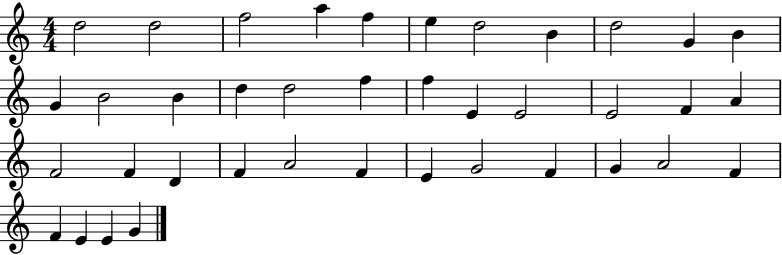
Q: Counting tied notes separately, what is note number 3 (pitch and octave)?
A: F5